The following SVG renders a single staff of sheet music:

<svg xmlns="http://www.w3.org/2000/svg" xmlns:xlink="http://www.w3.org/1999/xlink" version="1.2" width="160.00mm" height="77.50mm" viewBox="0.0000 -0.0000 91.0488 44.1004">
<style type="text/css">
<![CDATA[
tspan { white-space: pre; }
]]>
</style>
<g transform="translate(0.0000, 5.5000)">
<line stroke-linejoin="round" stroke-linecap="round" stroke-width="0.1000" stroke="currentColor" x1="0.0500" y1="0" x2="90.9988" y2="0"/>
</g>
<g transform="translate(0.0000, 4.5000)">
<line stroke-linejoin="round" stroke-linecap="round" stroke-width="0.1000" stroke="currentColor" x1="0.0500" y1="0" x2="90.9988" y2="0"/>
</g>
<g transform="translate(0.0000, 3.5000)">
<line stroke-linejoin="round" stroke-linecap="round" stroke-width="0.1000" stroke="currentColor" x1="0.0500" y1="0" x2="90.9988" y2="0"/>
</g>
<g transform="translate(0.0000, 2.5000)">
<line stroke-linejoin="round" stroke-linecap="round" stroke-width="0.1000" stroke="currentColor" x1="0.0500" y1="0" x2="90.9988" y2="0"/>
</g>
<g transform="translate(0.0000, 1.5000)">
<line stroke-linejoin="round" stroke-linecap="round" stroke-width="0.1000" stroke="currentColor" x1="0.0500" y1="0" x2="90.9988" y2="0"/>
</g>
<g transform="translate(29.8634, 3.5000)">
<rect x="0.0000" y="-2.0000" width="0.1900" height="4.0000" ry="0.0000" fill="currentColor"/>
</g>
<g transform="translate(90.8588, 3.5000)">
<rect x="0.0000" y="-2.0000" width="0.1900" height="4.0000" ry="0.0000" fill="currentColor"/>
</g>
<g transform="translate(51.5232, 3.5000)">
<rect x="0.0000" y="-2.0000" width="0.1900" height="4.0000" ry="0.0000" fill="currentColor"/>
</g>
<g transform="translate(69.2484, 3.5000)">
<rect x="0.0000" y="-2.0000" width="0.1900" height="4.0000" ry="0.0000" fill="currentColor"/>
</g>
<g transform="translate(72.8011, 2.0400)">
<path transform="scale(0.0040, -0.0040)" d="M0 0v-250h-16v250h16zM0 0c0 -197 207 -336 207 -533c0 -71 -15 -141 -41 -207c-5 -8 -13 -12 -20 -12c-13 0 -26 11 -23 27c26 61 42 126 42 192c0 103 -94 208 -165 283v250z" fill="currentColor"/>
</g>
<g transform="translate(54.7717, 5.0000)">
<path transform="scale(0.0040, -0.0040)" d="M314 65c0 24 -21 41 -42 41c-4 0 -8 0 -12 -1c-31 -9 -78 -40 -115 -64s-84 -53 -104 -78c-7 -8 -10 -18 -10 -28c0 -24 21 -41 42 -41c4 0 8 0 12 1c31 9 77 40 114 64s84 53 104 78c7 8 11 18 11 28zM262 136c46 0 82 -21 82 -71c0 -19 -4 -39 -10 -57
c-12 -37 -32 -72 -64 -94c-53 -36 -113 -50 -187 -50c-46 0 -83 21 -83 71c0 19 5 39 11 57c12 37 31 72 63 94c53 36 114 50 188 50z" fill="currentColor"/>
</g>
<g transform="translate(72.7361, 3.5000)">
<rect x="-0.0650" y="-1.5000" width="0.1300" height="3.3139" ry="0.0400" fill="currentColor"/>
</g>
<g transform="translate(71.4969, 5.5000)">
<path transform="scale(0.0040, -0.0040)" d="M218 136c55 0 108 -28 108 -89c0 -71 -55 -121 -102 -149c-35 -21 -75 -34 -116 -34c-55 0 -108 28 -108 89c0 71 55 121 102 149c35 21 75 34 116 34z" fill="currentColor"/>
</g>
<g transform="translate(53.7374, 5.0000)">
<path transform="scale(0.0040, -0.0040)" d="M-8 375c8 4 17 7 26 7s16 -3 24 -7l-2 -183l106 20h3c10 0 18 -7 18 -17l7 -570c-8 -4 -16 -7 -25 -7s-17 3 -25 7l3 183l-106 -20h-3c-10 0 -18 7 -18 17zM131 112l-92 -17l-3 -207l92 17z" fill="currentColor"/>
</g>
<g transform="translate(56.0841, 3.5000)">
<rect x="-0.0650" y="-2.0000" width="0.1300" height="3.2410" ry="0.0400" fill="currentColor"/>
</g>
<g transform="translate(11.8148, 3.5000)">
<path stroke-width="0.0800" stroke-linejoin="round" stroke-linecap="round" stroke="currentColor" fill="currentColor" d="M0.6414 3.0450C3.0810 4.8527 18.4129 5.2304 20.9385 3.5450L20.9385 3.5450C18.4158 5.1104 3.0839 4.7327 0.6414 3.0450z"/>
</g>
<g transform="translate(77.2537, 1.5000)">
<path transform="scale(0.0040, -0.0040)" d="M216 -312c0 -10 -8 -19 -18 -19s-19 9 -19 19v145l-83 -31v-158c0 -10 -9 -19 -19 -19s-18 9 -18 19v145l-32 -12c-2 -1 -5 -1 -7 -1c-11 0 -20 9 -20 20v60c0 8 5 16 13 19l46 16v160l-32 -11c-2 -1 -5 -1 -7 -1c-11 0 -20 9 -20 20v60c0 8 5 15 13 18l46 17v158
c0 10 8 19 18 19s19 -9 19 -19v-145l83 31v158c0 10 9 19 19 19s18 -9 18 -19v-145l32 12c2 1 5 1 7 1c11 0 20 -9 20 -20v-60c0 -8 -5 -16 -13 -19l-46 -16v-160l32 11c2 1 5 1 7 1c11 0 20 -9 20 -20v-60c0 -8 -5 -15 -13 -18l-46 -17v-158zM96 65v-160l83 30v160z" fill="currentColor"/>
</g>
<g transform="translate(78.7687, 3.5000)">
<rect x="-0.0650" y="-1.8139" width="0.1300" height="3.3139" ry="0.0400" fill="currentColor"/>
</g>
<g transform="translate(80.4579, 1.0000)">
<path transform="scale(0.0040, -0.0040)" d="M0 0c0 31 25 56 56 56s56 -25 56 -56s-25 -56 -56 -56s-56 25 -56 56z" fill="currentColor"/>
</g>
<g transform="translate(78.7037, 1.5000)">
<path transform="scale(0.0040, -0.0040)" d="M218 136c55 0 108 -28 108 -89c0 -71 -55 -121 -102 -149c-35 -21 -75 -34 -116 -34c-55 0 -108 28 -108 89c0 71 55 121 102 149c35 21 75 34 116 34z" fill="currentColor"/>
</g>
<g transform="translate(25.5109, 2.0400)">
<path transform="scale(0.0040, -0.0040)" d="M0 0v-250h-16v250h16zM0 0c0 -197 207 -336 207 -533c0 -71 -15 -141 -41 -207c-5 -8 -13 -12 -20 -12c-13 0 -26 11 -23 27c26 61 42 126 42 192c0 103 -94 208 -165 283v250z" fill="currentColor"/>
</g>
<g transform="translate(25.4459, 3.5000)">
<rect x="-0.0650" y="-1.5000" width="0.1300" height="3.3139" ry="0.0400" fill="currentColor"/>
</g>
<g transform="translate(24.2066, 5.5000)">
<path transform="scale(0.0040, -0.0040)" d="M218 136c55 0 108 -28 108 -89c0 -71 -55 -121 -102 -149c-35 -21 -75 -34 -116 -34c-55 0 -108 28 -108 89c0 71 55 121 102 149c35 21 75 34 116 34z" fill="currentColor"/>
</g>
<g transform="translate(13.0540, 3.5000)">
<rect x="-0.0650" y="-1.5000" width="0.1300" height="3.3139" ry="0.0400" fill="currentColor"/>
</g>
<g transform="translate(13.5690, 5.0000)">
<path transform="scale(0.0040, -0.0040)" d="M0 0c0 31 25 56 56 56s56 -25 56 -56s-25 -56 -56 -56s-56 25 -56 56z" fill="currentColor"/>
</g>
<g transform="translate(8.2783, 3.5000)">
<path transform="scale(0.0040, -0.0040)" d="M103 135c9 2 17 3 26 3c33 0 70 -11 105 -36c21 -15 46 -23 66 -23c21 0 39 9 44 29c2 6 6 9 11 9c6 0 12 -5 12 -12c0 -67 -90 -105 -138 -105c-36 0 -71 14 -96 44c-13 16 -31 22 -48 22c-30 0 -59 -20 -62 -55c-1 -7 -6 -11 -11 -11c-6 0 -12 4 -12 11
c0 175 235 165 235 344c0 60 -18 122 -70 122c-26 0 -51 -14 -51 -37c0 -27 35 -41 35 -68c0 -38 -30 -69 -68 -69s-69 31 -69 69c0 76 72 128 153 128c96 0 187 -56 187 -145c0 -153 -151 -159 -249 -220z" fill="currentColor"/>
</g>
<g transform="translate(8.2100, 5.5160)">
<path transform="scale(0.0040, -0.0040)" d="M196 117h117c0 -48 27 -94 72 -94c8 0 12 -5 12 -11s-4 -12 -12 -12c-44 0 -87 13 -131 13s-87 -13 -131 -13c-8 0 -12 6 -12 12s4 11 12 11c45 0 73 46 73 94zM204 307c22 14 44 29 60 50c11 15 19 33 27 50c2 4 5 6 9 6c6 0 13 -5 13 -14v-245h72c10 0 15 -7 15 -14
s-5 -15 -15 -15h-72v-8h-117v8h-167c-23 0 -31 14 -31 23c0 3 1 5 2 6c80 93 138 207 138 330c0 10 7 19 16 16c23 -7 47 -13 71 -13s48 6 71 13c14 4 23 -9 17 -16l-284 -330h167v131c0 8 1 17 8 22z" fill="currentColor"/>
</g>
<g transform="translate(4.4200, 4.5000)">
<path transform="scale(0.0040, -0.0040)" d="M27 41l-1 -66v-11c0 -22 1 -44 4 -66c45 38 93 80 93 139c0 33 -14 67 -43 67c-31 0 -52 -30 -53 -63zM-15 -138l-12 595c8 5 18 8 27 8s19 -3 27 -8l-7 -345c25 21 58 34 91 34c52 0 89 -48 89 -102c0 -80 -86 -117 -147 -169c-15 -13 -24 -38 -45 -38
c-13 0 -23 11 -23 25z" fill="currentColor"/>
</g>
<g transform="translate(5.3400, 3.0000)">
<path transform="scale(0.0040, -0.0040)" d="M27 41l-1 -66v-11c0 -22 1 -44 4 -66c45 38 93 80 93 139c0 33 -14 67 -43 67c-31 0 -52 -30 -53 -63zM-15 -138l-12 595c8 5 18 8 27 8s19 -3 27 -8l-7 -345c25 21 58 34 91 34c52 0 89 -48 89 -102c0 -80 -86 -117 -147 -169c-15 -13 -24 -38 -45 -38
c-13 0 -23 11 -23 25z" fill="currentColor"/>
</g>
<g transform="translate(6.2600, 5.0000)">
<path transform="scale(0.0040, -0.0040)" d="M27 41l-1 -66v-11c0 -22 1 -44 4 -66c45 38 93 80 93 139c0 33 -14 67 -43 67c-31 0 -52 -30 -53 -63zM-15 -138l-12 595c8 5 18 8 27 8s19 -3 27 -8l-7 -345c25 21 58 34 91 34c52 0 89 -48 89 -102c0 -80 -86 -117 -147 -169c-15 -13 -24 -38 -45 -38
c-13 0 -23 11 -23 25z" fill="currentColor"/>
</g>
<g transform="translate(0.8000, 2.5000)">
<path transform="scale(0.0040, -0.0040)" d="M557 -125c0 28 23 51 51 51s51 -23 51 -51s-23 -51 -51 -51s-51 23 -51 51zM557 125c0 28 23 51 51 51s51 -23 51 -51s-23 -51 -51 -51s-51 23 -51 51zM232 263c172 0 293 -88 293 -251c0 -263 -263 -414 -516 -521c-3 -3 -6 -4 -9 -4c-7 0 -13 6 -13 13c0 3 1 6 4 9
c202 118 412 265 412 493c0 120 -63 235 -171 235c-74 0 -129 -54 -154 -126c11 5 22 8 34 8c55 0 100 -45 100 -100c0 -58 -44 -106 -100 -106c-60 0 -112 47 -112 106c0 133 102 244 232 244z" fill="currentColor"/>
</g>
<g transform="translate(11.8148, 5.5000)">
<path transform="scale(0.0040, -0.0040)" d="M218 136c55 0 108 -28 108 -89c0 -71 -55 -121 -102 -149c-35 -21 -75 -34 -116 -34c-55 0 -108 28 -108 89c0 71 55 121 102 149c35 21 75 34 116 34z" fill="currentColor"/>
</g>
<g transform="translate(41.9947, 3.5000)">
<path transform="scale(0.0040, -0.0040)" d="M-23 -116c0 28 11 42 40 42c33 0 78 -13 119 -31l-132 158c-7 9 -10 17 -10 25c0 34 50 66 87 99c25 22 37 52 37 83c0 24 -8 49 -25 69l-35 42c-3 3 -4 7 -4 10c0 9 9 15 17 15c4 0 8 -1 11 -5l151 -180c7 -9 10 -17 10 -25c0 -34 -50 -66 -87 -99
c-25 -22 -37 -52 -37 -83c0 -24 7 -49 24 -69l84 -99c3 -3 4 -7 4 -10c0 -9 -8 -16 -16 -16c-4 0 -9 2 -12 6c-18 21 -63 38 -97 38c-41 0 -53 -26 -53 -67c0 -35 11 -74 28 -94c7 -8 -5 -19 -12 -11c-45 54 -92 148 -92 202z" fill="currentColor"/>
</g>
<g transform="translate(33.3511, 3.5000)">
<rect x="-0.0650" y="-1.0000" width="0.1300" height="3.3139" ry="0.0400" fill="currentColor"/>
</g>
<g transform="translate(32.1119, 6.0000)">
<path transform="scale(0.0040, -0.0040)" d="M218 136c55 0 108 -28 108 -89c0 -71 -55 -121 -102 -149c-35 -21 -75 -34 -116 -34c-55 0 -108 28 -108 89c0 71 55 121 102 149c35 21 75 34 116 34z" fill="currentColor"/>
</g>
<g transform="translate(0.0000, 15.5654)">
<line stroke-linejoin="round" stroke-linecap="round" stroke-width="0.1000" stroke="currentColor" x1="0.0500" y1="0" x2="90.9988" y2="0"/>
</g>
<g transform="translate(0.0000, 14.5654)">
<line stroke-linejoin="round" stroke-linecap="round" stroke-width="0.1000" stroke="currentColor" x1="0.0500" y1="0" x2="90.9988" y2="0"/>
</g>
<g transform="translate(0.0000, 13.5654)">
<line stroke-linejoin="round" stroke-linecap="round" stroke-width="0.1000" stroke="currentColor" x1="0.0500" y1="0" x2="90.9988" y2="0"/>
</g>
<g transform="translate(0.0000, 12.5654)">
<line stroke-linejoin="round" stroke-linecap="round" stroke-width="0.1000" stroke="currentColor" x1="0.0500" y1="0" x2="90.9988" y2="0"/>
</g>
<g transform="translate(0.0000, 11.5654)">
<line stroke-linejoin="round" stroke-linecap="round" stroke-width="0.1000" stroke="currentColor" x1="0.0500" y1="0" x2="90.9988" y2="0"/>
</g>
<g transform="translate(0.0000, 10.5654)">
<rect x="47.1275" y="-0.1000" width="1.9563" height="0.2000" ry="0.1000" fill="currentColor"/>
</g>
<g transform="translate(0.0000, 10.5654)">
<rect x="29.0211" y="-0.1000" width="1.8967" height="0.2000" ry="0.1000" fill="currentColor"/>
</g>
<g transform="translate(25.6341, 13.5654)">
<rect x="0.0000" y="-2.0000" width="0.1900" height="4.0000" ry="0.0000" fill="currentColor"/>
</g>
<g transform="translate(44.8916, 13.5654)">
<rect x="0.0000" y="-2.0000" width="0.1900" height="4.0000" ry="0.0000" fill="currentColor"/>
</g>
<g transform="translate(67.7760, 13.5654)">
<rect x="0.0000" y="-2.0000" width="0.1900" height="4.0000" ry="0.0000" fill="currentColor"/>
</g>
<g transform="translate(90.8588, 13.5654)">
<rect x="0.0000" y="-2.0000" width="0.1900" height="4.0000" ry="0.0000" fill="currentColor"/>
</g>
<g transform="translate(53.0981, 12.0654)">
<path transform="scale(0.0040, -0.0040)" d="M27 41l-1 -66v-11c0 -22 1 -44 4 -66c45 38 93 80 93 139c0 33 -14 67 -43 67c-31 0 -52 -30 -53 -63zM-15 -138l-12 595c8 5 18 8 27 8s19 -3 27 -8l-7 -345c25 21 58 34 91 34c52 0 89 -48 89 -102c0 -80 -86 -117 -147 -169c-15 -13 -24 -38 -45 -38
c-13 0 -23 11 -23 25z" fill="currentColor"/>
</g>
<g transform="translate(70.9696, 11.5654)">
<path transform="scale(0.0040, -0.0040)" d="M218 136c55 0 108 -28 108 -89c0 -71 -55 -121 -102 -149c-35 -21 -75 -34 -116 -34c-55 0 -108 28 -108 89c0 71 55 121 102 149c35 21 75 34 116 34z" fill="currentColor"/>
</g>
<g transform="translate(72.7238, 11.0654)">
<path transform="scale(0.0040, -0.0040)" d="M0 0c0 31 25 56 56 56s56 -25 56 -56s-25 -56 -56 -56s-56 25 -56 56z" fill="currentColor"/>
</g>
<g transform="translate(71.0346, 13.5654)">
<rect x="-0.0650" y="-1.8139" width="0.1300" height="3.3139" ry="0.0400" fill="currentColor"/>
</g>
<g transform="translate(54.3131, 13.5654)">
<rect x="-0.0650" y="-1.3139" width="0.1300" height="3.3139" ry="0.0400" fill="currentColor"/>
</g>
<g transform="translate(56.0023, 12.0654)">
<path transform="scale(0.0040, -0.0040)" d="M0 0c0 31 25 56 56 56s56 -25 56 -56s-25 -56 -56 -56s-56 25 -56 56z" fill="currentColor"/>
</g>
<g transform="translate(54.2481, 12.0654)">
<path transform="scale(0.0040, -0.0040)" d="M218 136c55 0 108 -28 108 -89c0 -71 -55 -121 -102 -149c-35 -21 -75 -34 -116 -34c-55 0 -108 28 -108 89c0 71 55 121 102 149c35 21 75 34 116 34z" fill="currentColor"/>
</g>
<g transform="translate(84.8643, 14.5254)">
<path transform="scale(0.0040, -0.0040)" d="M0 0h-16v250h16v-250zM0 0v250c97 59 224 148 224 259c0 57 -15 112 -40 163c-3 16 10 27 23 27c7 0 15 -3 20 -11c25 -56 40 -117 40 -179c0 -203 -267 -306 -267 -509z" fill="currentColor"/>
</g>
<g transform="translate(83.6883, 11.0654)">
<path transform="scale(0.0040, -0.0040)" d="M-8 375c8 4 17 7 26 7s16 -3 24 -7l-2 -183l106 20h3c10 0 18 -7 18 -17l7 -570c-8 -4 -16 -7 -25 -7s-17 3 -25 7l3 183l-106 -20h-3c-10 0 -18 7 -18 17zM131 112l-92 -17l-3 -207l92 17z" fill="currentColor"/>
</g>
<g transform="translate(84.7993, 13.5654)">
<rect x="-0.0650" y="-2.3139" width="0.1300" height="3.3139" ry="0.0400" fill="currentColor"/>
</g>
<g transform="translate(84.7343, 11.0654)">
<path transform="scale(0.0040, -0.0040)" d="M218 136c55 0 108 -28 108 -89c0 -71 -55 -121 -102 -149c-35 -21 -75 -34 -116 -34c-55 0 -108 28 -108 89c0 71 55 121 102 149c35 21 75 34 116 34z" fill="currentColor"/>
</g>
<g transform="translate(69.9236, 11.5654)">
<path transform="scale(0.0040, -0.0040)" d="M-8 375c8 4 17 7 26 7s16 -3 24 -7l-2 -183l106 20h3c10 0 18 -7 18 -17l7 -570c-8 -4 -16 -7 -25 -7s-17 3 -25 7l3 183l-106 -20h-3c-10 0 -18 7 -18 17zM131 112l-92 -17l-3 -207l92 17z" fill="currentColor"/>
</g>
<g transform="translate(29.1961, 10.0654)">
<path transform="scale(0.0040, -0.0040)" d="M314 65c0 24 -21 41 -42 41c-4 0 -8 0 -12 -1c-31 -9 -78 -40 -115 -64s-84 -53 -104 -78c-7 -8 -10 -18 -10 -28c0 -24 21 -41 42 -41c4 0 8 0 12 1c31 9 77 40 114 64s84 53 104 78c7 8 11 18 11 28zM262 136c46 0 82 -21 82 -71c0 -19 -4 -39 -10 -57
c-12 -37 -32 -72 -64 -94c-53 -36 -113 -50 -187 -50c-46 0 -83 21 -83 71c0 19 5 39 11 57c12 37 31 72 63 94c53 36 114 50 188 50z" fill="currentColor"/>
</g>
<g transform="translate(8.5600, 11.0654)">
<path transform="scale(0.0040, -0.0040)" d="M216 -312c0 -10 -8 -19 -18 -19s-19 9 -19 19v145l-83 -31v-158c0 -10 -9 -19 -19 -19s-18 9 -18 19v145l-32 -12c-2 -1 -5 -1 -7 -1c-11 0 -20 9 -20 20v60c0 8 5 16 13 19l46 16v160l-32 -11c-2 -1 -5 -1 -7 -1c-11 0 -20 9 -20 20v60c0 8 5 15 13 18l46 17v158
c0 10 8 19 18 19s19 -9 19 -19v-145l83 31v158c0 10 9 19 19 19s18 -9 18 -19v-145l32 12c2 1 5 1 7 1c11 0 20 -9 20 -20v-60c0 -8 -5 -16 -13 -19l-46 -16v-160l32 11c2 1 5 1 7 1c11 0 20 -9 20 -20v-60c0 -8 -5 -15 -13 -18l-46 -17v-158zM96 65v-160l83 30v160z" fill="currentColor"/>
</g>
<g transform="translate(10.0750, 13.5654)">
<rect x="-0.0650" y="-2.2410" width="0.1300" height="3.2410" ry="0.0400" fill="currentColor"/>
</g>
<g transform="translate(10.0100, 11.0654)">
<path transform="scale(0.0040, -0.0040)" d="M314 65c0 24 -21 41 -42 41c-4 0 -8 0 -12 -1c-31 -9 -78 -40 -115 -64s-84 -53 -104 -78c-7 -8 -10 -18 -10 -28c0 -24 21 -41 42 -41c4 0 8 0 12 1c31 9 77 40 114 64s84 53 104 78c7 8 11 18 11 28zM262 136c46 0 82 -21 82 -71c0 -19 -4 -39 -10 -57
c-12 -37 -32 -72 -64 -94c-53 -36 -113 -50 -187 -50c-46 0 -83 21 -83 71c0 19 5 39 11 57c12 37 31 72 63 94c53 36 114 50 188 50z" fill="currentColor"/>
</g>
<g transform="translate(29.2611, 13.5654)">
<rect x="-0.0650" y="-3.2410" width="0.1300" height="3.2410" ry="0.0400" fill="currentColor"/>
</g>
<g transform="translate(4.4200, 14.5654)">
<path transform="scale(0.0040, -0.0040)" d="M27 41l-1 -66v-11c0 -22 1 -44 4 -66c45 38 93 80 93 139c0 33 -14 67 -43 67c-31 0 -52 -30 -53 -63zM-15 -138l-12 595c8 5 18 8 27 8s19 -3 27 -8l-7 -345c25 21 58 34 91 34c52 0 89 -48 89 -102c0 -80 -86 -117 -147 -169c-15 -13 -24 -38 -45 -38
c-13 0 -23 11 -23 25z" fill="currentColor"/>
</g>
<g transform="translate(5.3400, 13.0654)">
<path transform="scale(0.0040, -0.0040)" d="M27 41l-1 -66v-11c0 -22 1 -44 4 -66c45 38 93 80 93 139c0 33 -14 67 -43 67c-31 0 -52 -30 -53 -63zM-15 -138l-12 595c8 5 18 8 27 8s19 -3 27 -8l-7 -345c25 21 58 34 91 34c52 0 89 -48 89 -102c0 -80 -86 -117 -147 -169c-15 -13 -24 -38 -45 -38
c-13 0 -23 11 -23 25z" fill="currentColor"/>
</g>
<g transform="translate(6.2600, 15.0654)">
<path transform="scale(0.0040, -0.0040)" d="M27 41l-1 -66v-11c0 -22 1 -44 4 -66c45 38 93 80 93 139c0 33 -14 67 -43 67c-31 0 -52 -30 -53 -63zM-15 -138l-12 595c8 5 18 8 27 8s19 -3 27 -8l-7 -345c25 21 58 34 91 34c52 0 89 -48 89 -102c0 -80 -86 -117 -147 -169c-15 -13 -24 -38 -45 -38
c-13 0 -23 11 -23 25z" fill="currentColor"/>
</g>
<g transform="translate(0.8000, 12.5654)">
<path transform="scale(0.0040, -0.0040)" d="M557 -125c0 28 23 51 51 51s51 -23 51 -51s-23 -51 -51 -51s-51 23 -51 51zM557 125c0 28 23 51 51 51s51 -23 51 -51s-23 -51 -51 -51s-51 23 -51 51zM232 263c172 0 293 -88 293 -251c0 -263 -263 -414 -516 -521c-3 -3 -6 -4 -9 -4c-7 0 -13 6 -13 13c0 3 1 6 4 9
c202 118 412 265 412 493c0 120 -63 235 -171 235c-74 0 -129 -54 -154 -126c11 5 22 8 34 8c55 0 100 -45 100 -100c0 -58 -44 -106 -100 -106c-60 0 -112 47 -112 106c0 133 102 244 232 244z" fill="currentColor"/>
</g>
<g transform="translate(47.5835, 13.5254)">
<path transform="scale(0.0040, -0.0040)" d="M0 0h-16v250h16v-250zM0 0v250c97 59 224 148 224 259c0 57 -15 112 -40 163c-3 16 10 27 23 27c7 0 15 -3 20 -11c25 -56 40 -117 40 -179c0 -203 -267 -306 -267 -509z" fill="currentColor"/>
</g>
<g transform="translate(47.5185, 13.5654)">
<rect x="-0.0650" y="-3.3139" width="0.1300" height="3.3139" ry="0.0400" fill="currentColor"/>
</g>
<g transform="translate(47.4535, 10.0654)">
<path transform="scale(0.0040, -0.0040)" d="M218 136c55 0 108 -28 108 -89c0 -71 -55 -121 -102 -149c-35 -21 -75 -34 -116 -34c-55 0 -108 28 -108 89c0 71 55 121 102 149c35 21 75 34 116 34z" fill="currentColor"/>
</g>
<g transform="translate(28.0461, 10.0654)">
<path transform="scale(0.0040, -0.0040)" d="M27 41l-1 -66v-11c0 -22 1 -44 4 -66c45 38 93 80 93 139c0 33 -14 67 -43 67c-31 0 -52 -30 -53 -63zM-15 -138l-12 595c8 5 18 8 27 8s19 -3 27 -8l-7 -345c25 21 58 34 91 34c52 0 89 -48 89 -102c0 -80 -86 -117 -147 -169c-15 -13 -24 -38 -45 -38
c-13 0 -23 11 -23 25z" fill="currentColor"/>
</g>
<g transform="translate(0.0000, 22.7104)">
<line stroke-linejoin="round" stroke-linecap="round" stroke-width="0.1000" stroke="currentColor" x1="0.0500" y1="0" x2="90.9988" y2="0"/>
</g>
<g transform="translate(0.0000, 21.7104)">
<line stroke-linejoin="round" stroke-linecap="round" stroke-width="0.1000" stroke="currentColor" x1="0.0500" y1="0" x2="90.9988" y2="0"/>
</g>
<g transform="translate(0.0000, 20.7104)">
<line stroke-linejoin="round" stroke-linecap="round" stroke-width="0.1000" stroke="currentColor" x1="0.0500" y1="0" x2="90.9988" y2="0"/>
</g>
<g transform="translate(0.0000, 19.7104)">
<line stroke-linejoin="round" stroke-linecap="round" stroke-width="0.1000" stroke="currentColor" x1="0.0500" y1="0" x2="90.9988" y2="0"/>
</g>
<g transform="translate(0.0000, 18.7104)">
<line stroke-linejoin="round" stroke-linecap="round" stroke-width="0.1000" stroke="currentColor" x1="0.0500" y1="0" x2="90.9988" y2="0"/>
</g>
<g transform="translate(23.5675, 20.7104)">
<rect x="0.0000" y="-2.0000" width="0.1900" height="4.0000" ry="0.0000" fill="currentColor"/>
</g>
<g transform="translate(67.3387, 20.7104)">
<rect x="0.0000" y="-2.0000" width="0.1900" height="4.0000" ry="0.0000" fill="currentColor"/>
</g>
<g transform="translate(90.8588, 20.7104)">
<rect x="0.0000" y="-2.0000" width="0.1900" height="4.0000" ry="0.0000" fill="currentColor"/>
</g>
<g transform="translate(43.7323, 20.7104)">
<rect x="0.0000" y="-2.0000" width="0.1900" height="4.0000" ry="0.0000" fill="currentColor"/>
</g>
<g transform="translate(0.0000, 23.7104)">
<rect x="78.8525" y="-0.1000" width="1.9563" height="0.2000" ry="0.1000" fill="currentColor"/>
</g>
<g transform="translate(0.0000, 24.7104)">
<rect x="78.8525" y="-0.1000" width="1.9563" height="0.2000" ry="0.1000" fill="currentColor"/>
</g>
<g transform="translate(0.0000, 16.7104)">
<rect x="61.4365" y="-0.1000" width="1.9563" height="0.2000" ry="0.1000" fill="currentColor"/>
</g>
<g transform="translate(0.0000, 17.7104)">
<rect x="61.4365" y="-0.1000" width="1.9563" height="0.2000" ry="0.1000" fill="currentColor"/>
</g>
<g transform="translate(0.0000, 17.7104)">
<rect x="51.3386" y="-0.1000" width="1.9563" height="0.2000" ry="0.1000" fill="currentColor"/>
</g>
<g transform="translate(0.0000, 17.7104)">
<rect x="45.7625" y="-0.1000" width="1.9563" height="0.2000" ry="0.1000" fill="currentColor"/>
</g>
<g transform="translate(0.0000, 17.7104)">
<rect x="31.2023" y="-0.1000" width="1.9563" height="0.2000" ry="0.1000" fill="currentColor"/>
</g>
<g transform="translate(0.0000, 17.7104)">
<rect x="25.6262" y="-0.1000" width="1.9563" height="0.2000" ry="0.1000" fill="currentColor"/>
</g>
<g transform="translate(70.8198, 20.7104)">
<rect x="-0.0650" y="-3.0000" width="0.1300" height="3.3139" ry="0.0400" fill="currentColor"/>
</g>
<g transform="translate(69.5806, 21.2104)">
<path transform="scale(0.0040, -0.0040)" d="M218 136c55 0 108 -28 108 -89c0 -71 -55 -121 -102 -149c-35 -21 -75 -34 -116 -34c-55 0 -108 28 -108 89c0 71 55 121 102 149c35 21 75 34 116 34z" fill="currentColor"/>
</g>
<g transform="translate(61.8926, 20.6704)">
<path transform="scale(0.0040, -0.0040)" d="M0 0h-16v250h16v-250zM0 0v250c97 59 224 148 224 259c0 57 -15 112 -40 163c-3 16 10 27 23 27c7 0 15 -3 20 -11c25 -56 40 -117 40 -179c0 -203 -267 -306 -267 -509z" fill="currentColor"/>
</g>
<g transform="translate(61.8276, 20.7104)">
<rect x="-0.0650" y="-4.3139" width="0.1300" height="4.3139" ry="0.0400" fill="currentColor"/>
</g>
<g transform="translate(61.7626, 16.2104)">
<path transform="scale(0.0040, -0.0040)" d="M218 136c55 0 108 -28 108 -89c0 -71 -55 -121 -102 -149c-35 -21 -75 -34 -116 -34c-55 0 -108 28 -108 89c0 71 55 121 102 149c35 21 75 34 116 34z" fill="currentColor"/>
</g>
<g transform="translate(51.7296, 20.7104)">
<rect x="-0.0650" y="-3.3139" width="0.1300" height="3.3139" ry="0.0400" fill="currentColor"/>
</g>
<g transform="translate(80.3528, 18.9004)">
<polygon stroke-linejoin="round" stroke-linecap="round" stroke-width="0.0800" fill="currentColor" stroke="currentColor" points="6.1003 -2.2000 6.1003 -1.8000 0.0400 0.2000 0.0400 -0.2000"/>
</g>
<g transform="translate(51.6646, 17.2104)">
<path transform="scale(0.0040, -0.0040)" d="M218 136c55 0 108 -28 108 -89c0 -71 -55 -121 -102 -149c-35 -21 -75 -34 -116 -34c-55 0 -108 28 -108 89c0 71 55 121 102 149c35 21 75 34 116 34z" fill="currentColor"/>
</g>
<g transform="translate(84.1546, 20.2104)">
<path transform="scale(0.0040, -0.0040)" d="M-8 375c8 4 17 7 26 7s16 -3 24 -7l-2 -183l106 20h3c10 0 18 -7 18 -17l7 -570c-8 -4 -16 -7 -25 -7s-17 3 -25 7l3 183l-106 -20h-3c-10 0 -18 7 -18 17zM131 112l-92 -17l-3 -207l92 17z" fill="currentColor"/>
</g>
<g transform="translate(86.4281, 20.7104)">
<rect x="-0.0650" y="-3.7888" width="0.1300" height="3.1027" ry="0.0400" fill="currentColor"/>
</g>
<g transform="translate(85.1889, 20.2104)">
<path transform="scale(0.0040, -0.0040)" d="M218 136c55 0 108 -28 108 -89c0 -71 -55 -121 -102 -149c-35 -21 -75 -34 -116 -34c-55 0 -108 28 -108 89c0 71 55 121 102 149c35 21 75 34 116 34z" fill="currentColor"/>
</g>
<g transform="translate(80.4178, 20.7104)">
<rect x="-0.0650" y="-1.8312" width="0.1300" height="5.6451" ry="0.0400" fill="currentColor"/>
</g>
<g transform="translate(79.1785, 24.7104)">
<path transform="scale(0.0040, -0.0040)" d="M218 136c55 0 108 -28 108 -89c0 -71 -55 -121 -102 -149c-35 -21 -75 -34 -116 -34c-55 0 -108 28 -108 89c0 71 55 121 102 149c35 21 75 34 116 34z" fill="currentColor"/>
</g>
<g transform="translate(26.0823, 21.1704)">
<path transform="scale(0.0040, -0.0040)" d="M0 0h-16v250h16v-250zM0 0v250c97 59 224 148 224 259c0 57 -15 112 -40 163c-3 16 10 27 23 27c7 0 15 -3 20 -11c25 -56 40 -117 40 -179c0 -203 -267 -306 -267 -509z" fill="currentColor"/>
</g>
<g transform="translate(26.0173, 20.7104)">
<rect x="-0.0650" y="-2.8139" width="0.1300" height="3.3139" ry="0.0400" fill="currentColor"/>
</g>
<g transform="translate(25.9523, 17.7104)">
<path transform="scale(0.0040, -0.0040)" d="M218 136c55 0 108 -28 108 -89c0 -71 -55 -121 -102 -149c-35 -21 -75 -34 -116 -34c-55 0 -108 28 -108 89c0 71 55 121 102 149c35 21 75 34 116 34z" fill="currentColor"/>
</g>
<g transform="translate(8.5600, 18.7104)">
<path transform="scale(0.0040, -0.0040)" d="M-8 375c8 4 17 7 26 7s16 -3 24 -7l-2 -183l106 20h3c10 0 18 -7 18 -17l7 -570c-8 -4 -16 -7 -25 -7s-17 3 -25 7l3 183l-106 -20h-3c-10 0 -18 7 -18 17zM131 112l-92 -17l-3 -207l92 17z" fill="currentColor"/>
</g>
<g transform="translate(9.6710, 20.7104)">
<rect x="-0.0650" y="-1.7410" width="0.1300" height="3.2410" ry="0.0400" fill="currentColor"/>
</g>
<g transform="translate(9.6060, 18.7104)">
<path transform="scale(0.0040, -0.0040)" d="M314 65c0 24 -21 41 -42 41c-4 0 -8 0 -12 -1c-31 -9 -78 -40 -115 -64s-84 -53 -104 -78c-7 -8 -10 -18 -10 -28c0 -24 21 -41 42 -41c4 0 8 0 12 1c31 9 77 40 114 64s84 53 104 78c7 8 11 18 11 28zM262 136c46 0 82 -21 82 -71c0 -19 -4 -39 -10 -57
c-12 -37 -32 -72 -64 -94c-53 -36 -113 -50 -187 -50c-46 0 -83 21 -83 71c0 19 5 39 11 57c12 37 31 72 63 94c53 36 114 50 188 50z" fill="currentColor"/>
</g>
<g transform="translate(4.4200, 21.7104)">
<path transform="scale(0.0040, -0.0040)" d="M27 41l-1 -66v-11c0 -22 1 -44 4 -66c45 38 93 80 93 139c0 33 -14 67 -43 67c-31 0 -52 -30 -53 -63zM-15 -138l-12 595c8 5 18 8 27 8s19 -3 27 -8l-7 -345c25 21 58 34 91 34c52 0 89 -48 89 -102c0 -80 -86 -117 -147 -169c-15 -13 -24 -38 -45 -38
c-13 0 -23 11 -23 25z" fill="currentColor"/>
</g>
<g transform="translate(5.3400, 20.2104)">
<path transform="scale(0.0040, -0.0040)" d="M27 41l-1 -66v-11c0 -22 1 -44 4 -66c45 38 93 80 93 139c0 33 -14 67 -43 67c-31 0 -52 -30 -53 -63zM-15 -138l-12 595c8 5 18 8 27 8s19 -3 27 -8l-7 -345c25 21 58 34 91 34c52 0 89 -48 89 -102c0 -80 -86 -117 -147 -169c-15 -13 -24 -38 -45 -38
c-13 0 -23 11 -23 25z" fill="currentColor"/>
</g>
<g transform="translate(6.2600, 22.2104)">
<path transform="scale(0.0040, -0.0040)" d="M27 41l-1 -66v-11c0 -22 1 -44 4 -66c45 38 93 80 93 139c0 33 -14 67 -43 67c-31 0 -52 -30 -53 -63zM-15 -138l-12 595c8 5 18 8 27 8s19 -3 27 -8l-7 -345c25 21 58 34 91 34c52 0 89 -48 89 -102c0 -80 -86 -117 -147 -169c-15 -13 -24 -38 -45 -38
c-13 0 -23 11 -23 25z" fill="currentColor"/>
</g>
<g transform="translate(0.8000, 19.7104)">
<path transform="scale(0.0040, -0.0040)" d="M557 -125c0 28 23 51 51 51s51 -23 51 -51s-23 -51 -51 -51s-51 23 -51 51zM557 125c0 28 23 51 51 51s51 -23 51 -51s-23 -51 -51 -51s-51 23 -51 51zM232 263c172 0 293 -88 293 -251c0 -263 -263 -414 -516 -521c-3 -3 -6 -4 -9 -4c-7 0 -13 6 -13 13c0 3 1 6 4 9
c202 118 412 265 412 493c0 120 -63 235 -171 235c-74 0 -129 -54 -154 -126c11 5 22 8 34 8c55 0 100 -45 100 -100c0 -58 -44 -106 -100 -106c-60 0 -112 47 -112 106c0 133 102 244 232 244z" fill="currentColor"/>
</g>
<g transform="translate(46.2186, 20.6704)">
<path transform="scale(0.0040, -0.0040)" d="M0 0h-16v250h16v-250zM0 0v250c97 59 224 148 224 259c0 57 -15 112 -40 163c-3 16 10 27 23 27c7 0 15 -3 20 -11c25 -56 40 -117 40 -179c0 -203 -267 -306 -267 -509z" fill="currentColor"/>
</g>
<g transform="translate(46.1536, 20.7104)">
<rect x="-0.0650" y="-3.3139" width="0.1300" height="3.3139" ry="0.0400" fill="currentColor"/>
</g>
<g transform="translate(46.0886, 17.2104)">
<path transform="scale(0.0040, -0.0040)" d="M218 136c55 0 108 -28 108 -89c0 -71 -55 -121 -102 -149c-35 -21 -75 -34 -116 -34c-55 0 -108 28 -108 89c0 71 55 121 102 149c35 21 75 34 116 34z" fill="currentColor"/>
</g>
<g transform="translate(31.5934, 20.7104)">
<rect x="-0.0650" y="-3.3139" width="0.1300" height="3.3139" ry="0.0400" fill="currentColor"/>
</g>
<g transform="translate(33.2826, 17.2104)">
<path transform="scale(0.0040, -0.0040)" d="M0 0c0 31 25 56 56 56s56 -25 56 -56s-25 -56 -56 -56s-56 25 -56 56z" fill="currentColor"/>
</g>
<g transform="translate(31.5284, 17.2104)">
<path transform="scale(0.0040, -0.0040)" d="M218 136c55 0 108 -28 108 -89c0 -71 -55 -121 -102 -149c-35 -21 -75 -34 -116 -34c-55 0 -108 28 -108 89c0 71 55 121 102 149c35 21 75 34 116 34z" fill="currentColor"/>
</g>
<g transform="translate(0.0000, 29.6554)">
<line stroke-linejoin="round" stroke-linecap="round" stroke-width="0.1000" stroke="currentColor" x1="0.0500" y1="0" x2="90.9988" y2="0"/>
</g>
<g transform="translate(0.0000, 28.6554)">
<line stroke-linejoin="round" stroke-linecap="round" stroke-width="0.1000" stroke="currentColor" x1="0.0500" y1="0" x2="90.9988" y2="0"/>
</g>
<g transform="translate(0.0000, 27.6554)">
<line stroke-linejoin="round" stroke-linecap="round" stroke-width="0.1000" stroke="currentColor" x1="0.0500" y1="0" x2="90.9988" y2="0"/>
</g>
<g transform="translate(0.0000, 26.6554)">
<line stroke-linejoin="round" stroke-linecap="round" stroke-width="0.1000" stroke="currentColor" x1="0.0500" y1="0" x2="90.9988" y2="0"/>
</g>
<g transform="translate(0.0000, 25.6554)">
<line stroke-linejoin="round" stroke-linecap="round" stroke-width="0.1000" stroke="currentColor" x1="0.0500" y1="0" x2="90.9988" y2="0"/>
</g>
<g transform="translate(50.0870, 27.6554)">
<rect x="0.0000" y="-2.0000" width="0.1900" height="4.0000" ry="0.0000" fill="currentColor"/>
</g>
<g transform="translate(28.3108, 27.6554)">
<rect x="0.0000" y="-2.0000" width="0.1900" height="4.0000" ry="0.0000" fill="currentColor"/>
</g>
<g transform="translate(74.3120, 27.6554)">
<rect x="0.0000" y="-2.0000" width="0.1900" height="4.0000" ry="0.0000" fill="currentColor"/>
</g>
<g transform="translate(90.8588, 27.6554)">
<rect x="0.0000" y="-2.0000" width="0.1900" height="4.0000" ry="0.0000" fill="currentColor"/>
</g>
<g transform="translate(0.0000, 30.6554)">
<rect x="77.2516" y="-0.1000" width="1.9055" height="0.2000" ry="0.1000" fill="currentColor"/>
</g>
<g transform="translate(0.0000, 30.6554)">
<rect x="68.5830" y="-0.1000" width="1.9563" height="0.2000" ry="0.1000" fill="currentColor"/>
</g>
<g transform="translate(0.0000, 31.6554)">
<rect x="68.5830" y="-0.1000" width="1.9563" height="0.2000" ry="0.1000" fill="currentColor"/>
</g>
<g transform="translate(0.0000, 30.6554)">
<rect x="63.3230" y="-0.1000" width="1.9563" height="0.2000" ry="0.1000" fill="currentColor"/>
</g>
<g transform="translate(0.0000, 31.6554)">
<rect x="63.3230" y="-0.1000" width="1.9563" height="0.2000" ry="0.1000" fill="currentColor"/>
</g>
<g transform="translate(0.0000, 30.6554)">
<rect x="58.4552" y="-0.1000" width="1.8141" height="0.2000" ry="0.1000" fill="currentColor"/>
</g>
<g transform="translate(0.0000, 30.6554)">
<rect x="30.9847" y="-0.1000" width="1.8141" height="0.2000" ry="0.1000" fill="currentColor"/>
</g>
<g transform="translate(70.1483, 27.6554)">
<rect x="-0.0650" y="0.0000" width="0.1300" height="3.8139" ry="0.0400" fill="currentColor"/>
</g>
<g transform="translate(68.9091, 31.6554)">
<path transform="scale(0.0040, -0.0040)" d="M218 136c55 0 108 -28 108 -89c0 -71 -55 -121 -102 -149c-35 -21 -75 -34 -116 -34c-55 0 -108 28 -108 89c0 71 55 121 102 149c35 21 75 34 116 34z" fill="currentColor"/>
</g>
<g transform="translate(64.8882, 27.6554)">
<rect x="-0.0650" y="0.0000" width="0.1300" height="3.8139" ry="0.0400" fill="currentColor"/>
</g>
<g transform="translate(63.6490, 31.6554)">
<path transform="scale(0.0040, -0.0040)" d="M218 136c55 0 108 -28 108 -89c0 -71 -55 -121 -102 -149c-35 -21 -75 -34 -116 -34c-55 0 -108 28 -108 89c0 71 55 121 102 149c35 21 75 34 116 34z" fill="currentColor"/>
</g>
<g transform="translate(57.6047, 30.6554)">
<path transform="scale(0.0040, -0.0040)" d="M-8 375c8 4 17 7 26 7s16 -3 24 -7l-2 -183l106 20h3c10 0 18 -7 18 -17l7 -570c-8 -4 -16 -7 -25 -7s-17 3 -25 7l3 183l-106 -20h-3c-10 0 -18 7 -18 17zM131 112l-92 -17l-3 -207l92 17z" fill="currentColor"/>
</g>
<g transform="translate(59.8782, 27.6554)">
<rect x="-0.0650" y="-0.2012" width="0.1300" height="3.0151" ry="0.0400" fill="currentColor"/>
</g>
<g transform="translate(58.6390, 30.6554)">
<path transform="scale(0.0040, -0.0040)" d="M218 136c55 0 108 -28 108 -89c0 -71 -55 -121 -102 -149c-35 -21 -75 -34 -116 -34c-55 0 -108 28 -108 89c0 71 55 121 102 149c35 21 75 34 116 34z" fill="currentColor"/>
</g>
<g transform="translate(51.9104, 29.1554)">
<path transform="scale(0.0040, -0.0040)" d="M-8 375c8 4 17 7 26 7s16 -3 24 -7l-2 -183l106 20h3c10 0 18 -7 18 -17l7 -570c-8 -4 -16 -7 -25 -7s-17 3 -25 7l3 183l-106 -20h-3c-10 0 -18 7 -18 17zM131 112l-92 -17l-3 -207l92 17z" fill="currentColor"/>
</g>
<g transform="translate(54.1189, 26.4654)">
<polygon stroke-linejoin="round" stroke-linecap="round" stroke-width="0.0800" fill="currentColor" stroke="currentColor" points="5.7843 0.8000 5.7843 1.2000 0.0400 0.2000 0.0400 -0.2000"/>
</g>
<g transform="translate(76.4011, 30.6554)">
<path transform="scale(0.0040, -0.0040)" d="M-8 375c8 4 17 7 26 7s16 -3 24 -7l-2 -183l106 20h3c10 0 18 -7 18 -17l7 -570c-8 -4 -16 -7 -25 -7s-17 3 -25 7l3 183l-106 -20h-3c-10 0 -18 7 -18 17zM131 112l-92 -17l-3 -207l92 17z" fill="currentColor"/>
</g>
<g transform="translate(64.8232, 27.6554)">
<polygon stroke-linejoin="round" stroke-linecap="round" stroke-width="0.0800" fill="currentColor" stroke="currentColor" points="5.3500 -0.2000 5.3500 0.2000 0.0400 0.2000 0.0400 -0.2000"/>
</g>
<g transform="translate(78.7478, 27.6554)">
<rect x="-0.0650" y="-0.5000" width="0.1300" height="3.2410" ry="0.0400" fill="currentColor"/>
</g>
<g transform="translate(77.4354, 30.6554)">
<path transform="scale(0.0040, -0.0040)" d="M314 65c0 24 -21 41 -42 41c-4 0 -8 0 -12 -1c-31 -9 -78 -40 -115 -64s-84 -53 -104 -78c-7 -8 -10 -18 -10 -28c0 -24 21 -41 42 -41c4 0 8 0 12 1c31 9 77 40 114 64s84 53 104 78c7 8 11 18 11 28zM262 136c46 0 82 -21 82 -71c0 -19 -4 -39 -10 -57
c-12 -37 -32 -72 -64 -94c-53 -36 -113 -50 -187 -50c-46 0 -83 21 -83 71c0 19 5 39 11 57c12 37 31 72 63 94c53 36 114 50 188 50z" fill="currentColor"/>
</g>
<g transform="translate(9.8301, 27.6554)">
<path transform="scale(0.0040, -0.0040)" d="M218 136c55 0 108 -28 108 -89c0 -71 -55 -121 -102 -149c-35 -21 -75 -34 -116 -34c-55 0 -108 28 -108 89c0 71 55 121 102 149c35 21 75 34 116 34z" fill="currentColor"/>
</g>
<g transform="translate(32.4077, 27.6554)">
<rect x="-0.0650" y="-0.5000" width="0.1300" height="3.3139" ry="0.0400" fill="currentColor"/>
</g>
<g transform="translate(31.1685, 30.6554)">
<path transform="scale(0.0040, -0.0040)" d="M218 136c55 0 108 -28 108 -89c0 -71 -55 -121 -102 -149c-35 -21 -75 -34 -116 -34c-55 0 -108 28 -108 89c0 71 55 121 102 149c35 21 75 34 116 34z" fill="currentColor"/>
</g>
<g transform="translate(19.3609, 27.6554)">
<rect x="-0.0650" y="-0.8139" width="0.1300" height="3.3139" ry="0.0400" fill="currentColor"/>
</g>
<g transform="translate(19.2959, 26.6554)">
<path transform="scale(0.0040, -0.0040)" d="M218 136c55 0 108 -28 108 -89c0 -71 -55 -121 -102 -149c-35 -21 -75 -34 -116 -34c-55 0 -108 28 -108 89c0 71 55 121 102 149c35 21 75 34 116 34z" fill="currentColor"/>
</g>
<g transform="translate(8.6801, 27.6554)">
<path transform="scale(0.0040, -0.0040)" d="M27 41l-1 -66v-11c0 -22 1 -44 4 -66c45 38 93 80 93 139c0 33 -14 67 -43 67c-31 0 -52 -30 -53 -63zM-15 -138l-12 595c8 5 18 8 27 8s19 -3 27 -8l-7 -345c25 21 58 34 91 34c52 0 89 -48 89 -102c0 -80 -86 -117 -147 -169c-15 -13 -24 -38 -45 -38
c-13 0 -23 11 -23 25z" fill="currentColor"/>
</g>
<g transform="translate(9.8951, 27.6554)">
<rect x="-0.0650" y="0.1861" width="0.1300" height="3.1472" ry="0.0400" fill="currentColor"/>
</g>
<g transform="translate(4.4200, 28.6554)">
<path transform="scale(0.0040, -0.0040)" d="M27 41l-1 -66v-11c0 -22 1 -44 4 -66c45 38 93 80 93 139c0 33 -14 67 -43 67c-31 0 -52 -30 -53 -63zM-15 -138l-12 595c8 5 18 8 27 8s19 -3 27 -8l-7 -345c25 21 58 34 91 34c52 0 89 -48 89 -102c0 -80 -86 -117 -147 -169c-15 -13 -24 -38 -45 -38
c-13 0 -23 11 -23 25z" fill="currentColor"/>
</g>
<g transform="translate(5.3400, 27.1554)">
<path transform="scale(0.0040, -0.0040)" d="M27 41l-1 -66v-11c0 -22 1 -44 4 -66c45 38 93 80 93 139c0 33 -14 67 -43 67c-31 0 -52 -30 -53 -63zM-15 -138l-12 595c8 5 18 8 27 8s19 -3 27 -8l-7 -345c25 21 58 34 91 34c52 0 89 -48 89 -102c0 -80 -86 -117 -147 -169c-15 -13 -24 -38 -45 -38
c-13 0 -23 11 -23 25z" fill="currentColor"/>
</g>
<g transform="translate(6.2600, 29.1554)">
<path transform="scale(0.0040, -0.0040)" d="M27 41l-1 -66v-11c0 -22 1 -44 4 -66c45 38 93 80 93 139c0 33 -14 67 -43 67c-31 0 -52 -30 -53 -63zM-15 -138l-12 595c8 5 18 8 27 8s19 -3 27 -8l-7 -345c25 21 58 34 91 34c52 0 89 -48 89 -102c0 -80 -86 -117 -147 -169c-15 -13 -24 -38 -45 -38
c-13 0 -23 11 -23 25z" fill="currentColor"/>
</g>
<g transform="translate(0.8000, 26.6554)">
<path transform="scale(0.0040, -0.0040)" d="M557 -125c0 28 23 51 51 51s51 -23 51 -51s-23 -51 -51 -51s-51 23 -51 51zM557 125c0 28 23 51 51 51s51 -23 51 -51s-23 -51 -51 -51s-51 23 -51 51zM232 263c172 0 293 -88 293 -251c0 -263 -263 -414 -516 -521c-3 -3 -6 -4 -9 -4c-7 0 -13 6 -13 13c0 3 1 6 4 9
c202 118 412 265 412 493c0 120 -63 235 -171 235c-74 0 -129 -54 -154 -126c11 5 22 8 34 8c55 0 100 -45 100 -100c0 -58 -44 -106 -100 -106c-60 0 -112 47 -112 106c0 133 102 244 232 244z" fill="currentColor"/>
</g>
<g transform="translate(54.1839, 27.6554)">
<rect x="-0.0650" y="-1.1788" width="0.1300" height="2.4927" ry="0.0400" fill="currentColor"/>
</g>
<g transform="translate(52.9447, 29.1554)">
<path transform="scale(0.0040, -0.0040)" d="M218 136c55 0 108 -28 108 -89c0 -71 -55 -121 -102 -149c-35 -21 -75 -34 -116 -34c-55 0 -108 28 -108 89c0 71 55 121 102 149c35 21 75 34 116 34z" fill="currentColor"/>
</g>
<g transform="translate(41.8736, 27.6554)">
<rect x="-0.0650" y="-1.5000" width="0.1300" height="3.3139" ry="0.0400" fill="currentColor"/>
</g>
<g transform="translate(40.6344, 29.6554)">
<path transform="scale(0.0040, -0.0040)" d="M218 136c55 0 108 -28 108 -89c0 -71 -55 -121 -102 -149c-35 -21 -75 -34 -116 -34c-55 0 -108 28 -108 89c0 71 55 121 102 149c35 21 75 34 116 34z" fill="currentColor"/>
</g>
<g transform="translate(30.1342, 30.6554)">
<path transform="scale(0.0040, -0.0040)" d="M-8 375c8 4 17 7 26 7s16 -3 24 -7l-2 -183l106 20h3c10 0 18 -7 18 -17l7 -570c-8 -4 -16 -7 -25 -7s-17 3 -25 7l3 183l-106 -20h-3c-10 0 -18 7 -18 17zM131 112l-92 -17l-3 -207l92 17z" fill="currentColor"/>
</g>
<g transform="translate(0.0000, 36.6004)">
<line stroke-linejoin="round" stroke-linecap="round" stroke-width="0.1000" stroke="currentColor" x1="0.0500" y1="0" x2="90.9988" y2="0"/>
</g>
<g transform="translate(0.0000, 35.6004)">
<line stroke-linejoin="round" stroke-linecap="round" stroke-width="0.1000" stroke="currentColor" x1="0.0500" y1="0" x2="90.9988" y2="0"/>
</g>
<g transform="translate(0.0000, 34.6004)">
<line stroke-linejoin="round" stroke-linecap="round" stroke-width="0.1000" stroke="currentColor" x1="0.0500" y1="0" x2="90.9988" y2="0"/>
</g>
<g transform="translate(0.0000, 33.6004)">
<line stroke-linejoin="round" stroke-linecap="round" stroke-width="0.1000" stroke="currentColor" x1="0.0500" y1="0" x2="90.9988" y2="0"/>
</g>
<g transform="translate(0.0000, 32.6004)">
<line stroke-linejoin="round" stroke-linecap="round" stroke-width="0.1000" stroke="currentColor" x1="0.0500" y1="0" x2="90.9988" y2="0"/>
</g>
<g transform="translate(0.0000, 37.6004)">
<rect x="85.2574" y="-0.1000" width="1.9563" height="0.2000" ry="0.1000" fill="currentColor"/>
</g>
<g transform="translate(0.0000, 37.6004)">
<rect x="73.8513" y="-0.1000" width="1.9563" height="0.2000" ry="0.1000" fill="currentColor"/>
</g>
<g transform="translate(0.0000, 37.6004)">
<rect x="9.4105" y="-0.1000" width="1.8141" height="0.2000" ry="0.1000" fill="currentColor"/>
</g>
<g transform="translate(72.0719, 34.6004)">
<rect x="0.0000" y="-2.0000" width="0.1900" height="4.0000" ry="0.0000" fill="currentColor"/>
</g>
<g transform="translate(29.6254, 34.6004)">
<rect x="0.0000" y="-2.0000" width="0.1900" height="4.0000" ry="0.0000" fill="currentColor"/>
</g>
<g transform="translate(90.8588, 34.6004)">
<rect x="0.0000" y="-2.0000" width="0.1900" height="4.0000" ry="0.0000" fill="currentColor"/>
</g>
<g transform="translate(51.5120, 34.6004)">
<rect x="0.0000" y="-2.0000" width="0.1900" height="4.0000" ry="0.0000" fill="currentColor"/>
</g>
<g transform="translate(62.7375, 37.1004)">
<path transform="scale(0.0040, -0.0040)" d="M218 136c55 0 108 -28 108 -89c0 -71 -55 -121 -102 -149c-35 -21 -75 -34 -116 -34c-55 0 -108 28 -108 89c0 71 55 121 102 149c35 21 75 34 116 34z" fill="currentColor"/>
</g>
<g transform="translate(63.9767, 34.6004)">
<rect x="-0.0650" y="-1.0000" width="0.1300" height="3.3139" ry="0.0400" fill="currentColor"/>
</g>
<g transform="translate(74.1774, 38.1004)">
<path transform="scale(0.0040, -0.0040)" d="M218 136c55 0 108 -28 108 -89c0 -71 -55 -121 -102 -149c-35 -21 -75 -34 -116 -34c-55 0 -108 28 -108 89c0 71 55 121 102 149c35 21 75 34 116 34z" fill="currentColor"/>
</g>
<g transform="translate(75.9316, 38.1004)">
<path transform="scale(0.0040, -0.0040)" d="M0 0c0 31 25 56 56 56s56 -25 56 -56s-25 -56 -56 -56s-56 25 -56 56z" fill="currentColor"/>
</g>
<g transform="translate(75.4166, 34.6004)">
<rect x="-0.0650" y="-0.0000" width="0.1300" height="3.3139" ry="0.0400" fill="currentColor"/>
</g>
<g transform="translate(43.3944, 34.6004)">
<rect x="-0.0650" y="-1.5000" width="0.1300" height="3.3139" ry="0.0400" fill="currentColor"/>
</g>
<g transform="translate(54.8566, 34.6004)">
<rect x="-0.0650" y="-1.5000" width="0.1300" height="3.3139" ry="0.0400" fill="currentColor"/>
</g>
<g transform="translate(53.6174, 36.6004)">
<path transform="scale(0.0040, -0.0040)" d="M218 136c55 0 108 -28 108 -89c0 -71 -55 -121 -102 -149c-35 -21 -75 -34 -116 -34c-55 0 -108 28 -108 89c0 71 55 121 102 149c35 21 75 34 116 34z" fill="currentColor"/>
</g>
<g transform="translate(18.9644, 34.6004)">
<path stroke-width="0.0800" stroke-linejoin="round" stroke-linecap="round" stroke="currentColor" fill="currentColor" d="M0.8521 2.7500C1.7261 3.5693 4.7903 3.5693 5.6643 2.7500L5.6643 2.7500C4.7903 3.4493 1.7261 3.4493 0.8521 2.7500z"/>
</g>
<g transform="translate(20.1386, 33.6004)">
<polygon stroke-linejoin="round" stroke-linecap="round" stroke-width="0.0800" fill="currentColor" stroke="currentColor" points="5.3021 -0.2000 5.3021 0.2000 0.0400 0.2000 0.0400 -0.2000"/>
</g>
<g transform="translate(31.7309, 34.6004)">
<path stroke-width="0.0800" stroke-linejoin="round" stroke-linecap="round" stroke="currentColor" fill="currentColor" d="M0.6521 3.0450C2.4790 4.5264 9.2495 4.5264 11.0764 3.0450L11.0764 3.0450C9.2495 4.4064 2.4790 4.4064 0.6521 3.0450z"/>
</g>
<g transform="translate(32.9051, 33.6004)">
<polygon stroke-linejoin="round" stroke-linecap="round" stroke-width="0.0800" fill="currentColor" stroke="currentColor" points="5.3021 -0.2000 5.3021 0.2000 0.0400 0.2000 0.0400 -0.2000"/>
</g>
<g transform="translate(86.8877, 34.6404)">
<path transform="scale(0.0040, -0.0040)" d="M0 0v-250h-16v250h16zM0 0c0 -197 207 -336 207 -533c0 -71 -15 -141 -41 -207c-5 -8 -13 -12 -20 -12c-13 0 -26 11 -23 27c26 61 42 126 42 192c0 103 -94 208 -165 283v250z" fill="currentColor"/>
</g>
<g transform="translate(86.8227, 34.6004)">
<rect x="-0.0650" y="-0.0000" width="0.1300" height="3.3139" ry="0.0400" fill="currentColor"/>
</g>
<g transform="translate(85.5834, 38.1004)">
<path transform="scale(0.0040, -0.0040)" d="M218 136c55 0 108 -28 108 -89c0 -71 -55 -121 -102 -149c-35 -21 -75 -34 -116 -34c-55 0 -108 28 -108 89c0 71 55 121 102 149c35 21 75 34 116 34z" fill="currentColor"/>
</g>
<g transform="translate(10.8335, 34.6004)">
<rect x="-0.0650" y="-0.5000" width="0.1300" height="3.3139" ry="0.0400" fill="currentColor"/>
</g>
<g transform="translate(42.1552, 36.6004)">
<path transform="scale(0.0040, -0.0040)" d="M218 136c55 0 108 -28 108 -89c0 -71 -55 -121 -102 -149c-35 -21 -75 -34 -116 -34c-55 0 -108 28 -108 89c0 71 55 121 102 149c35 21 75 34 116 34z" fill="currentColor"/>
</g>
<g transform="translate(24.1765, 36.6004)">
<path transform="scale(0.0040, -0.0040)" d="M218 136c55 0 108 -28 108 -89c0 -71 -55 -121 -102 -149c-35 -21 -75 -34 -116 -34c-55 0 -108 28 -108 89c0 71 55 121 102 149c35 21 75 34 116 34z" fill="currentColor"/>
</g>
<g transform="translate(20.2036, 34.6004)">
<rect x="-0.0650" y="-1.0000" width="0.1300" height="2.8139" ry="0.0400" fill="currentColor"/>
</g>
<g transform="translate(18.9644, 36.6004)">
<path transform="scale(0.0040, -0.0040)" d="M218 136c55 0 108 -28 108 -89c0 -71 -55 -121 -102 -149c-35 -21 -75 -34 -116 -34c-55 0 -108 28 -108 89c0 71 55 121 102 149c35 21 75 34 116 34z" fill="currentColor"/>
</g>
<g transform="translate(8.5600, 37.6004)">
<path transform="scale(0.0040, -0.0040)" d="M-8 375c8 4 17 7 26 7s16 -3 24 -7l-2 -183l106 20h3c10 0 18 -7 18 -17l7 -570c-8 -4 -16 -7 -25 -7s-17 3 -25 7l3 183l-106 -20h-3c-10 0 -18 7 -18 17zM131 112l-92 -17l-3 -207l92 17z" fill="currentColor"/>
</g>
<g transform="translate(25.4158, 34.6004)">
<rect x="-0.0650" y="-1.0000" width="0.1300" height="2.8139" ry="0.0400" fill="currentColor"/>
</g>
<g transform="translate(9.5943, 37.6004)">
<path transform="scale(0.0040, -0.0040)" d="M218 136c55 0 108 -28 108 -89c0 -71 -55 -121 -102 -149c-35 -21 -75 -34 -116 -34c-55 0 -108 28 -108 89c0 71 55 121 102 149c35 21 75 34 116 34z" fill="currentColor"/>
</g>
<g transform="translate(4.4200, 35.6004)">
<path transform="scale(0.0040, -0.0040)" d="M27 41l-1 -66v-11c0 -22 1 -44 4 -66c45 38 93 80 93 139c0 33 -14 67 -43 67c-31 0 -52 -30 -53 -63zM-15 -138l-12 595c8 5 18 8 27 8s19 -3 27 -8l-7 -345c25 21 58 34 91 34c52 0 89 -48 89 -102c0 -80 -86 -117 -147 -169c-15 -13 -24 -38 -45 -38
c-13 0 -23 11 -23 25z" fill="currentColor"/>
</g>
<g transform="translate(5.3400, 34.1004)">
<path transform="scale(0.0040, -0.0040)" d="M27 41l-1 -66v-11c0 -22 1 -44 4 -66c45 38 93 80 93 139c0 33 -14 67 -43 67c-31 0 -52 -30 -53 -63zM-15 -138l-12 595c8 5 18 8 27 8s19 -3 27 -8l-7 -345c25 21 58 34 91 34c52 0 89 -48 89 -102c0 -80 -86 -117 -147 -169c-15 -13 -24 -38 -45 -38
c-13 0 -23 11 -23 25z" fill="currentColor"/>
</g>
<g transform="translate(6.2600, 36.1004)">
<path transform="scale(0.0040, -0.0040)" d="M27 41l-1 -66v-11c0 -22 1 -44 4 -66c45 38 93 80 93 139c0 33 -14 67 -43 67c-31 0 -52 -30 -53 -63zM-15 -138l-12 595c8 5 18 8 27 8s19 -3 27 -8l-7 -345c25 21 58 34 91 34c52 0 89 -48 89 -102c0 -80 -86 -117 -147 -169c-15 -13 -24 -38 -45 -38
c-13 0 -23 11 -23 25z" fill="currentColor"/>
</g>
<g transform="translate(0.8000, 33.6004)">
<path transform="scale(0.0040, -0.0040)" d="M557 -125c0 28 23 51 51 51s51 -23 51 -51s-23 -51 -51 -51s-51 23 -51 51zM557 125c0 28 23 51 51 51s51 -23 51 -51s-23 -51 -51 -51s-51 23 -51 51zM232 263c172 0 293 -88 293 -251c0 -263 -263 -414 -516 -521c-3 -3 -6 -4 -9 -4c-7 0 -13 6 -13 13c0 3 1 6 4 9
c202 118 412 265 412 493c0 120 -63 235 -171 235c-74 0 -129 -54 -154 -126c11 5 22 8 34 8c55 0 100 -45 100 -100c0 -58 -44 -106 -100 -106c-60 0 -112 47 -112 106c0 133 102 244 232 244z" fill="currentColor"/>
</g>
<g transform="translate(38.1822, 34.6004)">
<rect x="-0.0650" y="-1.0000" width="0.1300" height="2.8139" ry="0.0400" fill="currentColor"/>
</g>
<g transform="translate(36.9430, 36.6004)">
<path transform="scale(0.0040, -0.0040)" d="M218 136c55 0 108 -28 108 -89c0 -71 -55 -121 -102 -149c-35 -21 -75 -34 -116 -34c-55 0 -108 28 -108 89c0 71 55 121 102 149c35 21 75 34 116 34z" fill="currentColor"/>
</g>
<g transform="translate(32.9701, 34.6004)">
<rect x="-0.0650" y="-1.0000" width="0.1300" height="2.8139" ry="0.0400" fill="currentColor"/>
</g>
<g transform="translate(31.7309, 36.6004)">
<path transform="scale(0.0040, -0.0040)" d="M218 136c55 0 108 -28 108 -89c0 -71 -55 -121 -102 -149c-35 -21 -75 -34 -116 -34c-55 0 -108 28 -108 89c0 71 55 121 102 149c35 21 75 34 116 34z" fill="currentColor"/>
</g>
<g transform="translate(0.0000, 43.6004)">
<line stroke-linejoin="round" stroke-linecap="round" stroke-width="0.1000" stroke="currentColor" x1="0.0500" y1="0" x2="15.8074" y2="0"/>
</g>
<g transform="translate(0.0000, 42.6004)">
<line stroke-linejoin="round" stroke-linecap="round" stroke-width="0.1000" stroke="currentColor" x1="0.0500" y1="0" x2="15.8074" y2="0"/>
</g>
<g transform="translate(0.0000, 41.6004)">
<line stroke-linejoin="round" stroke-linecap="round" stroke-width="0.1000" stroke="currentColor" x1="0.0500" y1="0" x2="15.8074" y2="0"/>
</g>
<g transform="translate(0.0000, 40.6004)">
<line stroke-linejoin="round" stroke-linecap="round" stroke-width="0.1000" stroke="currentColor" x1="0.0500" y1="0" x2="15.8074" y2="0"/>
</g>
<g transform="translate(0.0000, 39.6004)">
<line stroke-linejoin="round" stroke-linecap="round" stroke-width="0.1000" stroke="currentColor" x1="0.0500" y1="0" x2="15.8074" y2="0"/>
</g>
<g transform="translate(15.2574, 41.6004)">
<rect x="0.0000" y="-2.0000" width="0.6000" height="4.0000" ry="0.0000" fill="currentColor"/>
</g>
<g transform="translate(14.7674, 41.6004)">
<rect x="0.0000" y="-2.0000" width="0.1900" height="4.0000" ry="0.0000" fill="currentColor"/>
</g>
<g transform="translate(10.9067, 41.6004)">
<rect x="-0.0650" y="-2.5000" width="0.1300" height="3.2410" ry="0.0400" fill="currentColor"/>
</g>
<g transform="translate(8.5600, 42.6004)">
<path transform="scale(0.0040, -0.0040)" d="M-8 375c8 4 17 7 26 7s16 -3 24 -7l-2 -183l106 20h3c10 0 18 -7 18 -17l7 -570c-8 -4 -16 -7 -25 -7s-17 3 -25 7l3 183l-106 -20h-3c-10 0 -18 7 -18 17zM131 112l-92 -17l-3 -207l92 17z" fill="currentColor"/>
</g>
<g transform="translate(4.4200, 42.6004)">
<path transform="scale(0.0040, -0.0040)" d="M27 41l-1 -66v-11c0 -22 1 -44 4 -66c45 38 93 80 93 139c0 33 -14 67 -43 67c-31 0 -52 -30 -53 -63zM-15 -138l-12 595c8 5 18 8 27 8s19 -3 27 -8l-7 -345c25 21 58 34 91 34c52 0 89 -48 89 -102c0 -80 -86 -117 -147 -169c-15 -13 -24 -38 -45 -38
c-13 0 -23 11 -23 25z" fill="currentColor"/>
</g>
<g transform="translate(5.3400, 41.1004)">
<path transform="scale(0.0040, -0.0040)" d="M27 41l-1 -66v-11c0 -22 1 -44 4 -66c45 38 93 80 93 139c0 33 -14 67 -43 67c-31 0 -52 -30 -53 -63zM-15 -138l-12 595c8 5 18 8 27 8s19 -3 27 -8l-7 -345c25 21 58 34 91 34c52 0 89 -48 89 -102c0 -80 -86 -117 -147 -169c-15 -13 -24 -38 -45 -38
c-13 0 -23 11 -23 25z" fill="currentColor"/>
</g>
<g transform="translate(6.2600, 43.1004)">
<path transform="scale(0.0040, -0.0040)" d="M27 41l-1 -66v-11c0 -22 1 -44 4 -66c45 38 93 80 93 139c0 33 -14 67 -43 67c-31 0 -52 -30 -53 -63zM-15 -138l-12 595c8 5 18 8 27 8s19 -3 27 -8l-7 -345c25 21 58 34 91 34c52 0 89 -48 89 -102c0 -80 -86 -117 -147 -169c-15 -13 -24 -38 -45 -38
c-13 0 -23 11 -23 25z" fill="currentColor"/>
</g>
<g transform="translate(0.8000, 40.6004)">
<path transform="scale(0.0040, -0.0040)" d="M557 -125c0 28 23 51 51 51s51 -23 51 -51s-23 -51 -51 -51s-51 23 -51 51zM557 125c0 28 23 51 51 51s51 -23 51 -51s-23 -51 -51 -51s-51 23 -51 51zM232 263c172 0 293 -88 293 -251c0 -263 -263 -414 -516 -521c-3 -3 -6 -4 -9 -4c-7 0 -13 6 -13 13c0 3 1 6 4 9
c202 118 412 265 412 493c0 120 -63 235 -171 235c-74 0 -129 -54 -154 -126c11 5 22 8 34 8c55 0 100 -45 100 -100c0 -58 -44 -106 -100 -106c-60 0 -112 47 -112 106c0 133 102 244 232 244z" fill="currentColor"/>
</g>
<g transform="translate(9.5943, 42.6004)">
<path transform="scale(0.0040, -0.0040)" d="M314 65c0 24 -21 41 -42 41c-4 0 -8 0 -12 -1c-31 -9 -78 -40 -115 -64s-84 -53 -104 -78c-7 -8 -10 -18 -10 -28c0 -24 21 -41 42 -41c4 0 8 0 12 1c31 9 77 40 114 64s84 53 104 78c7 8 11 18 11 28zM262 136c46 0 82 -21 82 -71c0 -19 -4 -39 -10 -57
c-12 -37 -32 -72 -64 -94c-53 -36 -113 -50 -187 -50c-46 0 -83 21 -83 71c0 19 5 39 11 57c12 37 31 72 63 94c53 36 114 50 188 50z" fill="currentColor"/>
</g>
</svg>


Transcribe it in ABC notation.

X:1
T:
M:2/4
L:1/8
K:Eb clef=bass
(G,,3 G,, | F,,2) z2 | =A,,4 | G,, ^A,3 |
^B,4 | _D4 | D _G,3 | =A,3 =B, |
=A,4 | C D3 | D D2 F | C,2 C,, =E, |
_D,2 F,2 | =E,,2 G,,2 | =A,, =E,, C,, C,, | =E,,4 |
=E,,2 G,,- G,, | (G,, G,, G,,2) | G,,2 F,,2 | D,,3 D,, |
=B,,4 |]